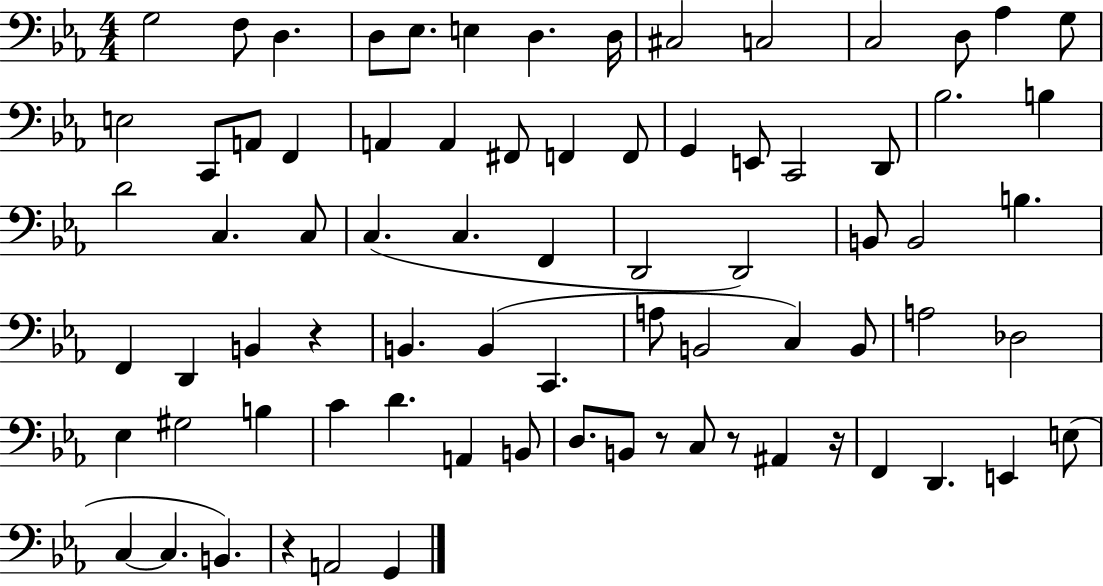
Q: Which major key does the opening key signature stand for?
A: Eb major